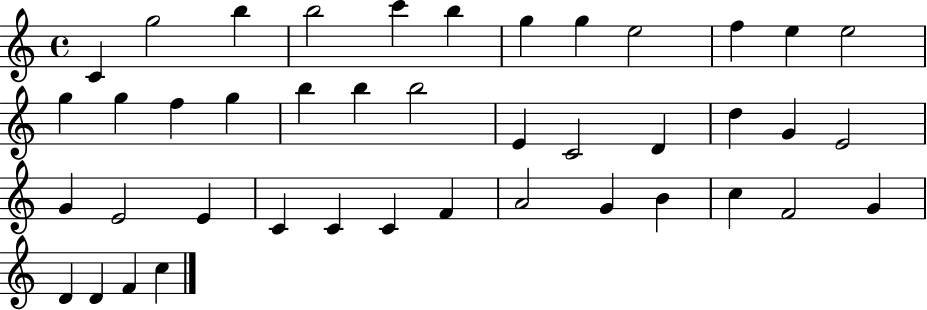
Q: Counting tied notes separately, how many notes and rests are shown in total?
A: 42